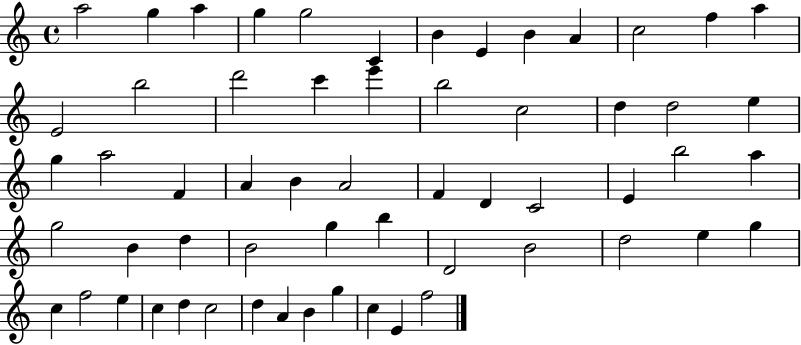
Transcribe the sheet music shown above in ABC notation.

X:1
T:
M:C
L:1/8
K:C
a4 g2 a2 | g2 g4 C2 | B2 E2 B2 A2 | c4 f2 a2 |
E4 b4 | d'4 c'2 e'2 | b4 c4 | d2 d4 e2 |
g2 a4 F2 | A2 B2 A4 | F2 D2 C4 | E2 b4 a2 |
g4 B2 d2 | B4 g2 b2 | D4 B4 | d4 e2 g2 |
c2 f4 e2 | c2 d2 c4 | d2 A2 B2 g2 | c2 E2 f4 |]